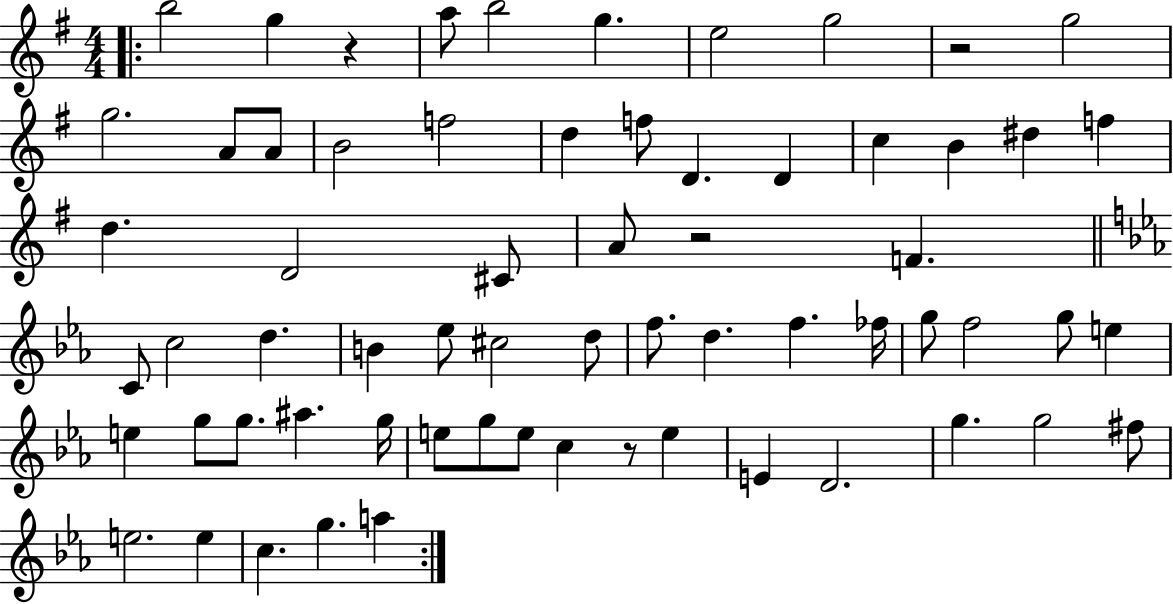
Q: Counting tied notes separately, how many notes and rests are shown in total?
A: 65